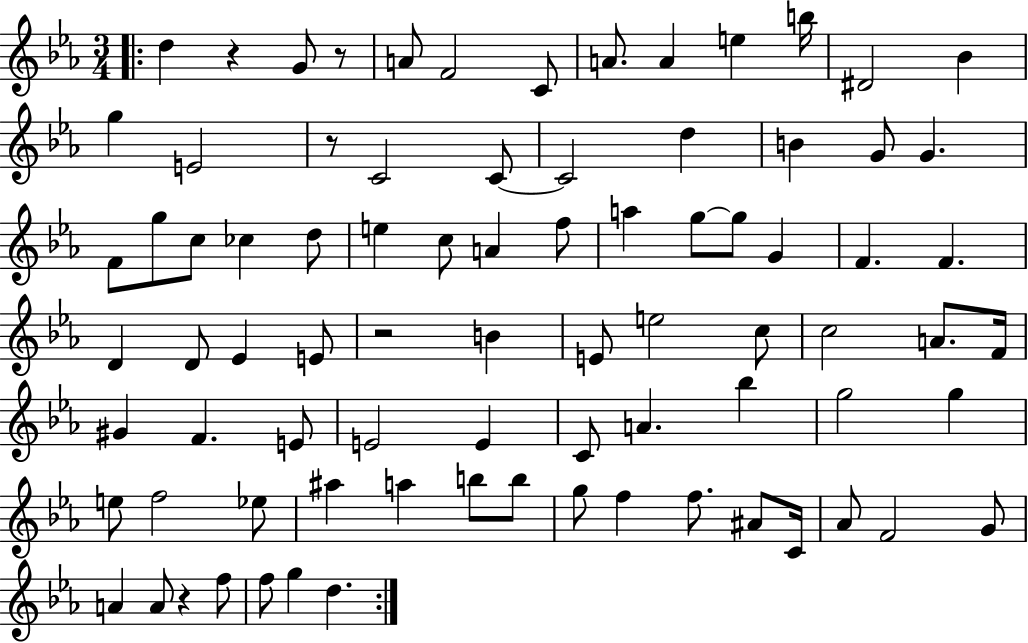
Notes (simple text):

D5/q R/q G4/e R/e A4/e F4/h C4/e A4/e. A4/q E5/q B5/s D#4/h Bb4/q G5/q E4/h R/e C4/h C4/e C4/h D5/q B4/q G4/e G4/q. F4/e G5/e C5/e Cb5/q D5/e E5/q C5/e A4/q F5/e A5/q G5/e G5/e G4/q F4/q. F4/q. D4/q D4/e Eb4/q E4/e R/h B4/q E4/e E5/h C5/e C5/h A4/e. F4/s G#4/q F4/q. E4/e E4/h E4/q C4/e A4/q. Bb5/q G5/h G5/q E5/e F5/h Eb5/e A#5/q A5/q B5/e B5/e G5/e F5/q F5/e. A#4/e C4/s Ab4/e F4/h G4/e A4/q A4/e R/q F5/e F5/e G5/q D5/q.